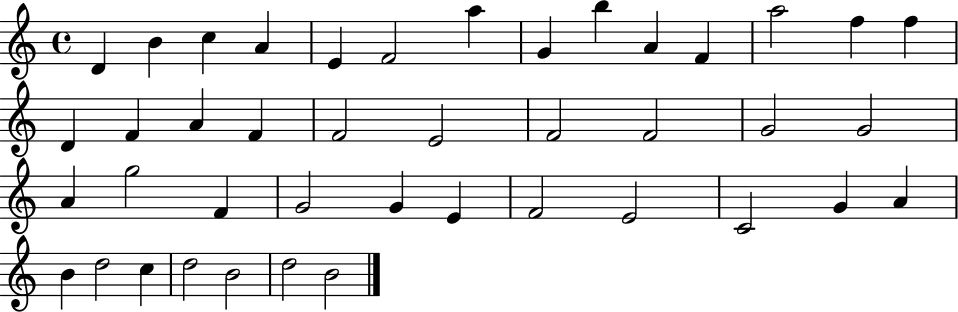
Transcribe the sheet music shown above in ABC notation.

X:1
T:
M:C
L:1/8
K:C
D2 B2 c2 A2 | E2 F4 a2 | G2 b2 A2 F2 | a4 f2 f2 |
D2 F2 A2 F2 | F4 E4 | F4 F4 | G4 G4 |
A2 g4 F2 | G4 G2 E2 | F4 E4 | C4 G2 A2 |
B2 d4 c2 | d4 B4 | d4 B4 |]